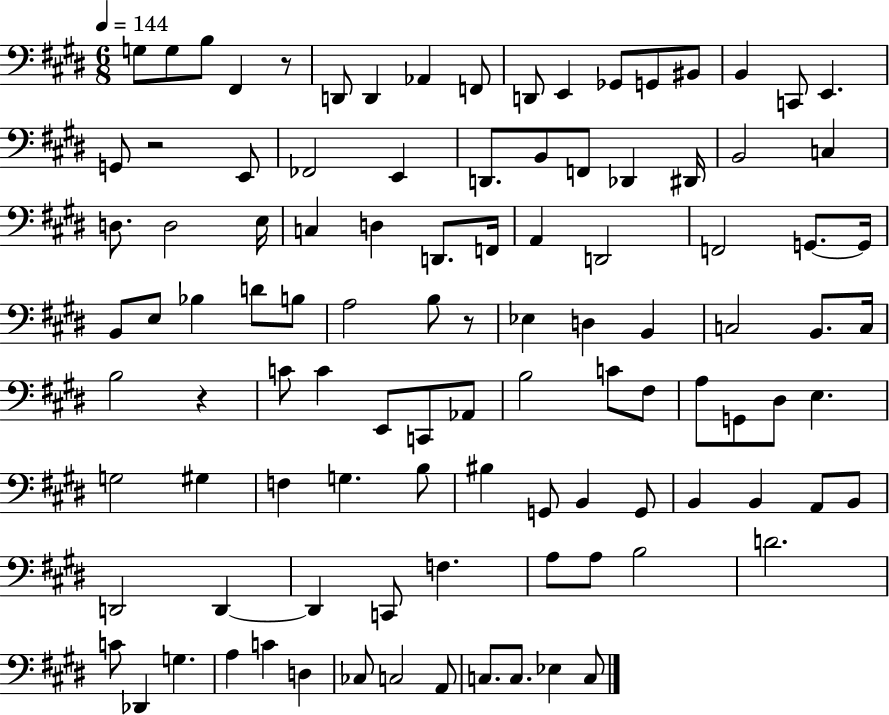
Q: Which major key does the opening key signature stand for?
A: E major